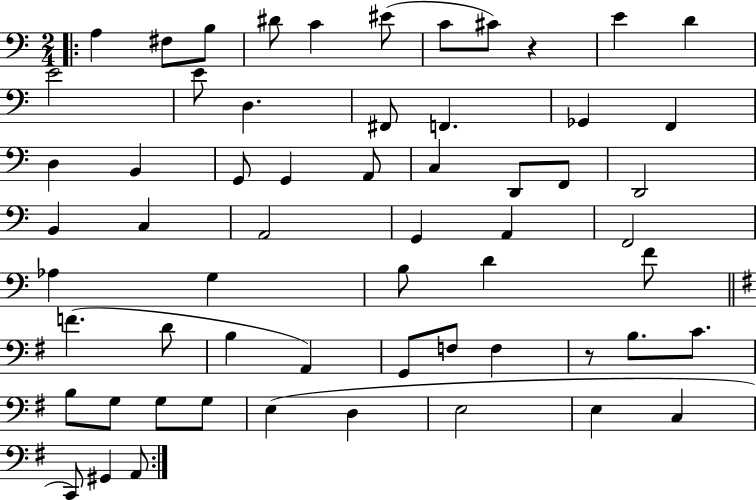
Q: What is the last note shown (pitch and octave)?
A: A2